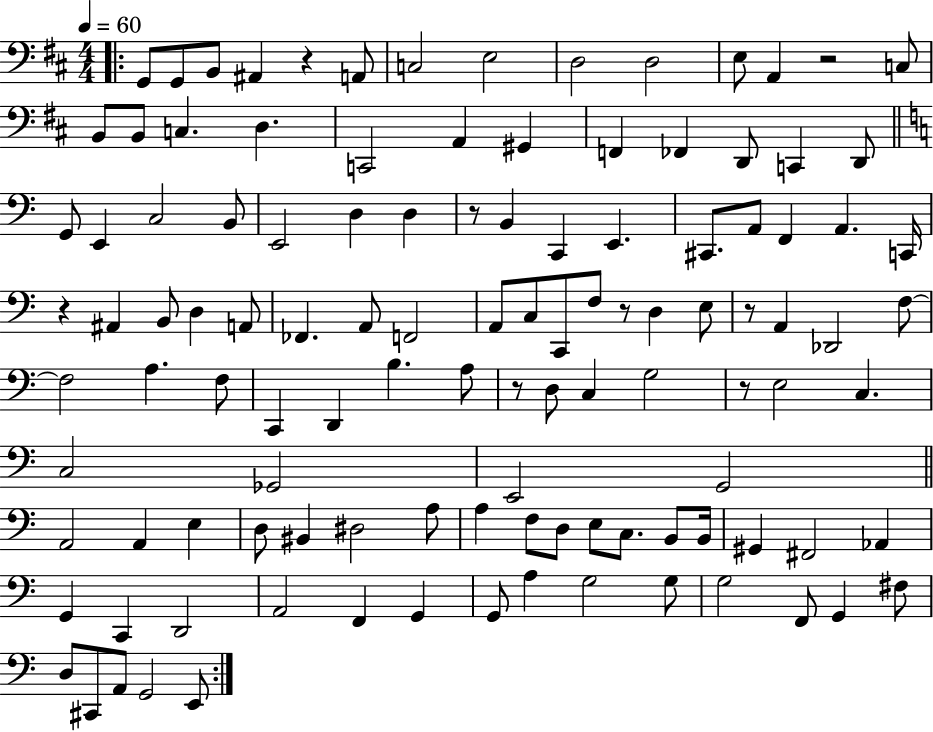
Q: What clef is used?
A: bass